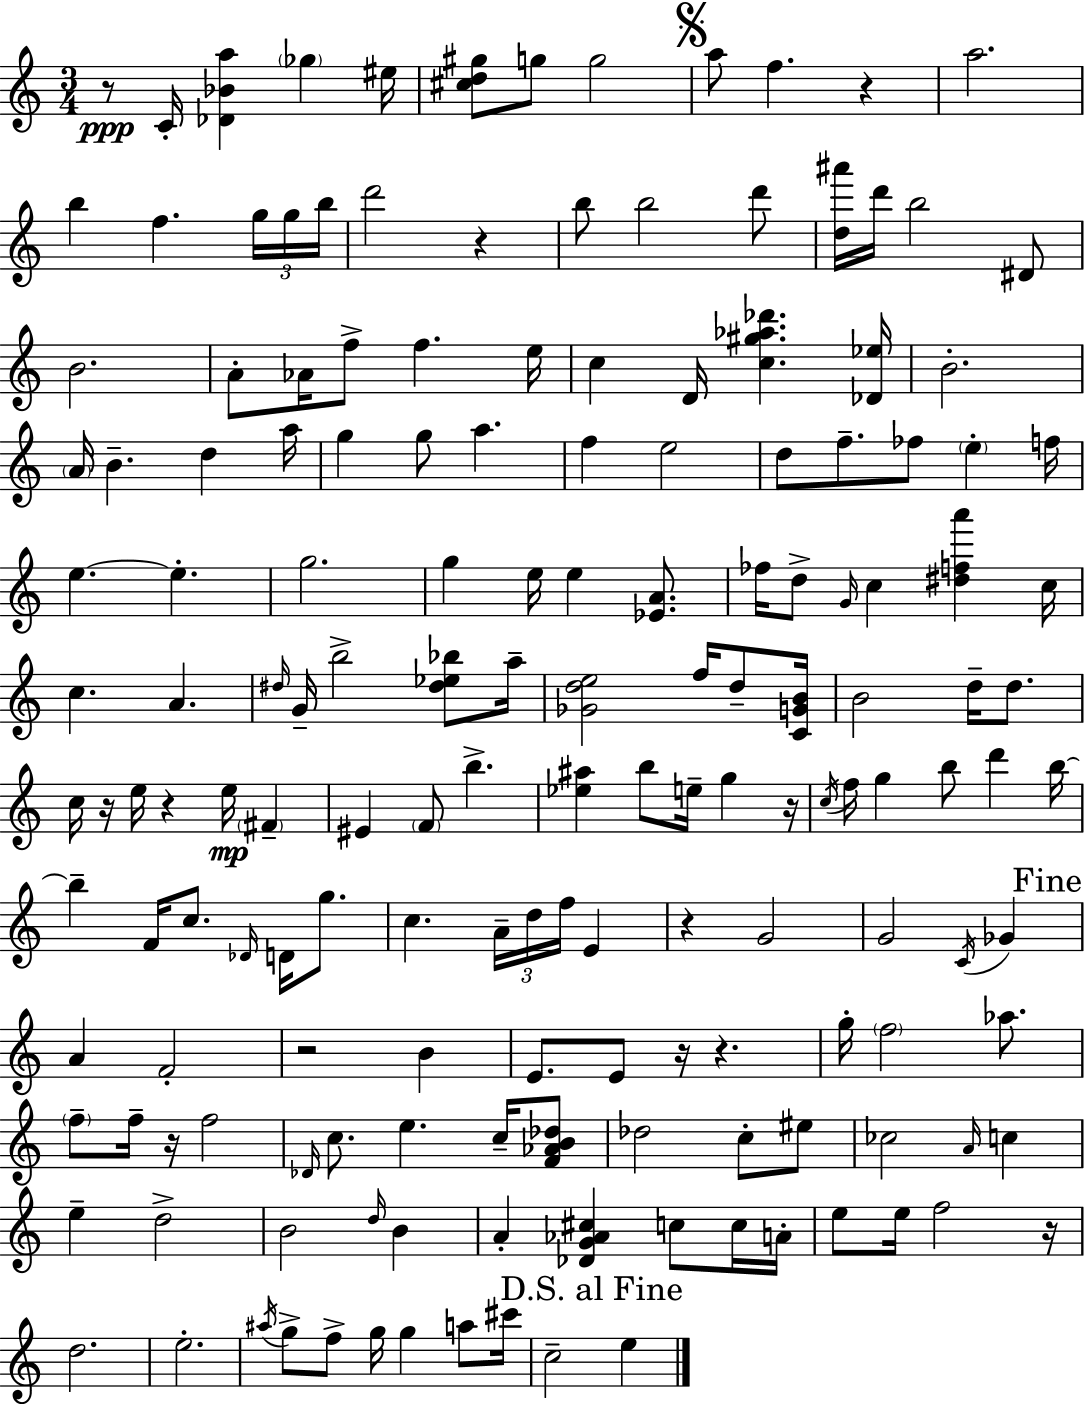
R/e C4/s [Db4,Bb4,A5]/q Gb5/q E#5/s [C#5,D5,G#5]/e G5/e G5/h A5/e F5/q. R/q A5/h. B5/q F5/q. 3(G5/s G5/s B5/s) D6/h R/q B5/e B5/h D6/e [D5,A#6]/s D6/s B5/h D#4/e B4/h. A4/e Ab4/s F5/e F5/q. E5/s C5/q D4/s [C5,G#5,Ab5,Db6]/q. [Db4,Eb5]/s B4/h. A4/s B4/q. D5/q A5/s G5/q G5/e A5/q. F5/q E5/h D5/e F5/e. Fb5/e E5/q F5/s E5/q. E5/q. G5/h. G5/q E5/s E5/q [Eb4,A4]/e. Fb5/s D5/e {G4/s} C5/q [D#5,F5,A6]/q C5/s C5/q. A4/q. {D#5/s} G4/s B5/h [D#5,Eb5,Bb5]/e A5/s [Gb4,D5,E5]/h F5/s D5/e [C4,G4,B4]/s B4/h D5/s D5/e. C5/s R/s E5/s R/q E5/s F#4/q E#4/q F4/e B5/q. [Eb5,A#5]/q B5/e E5/s G5/q R/s {C5/s} F5/s G5/q B5/e D6/q B5/s B5/q F4/s C5/e. {Db4/s} D4/s G5/e. C5/q. 3(A4/s D5/s F5/s) E4/q R/q G4/h G4/h {C4/s} Gb4/q A4/q F4/h R/h B4/q E4/e. E4/e R/s R/q. G5/s F5/h Ab5/e. F5/e F5/s R/s F5/h {Db4/s} C5/e. E5/q. C5/s [F4,Ab4,B4,Db5]/e Db5/h C5/e E#5/e Cb5/h {A4/s} C5/q E5/q D5/h B4/h {D5/s} B4/q A4/q [Db4,G4,Ab4,C#5]/q C5/e C5/s A4/s E5/e E5/s F5/h R/s D5/h. E5/h. {A#5/s} G5/e F5/e G5/s G5/q A5/e C#6/s C5/h E5/q